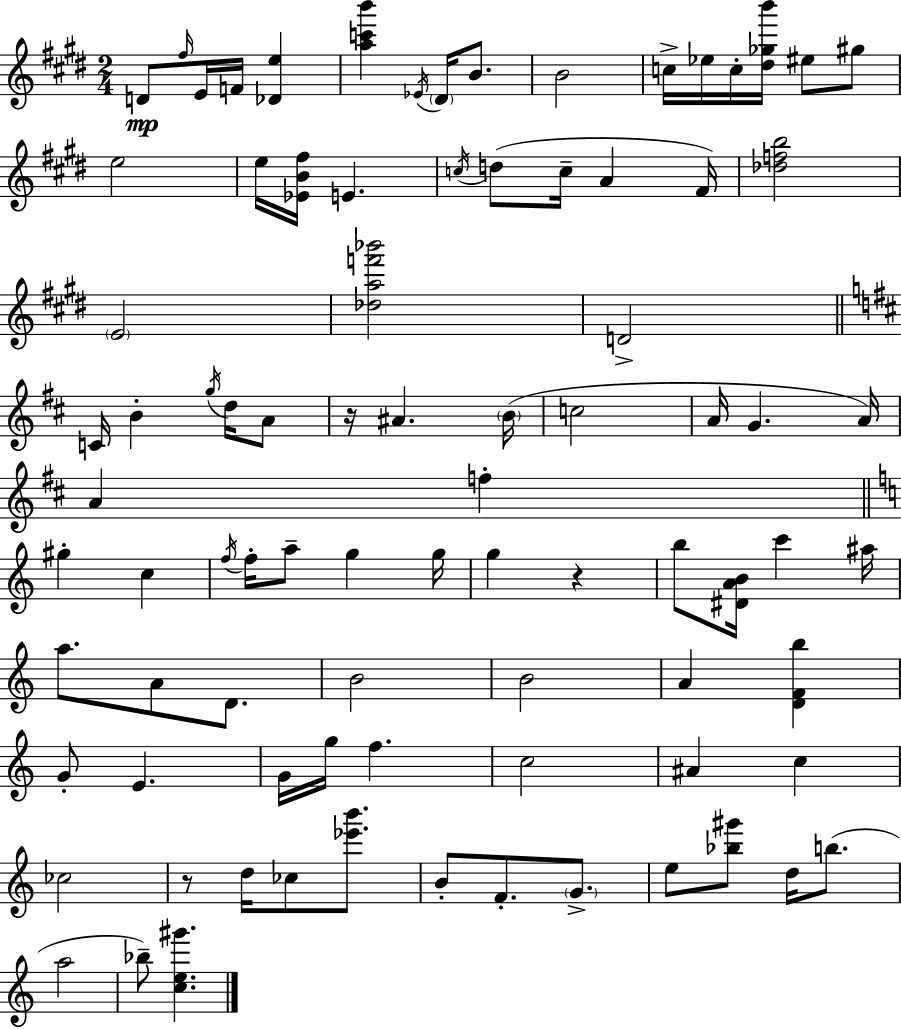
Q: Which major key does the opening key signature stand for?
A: E major